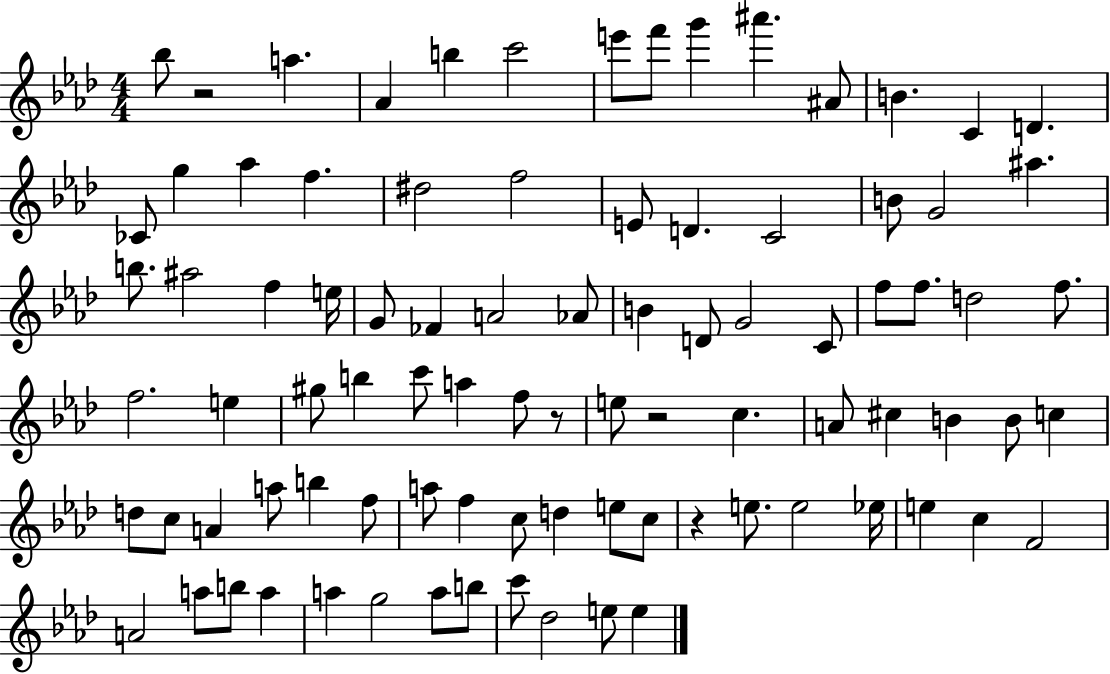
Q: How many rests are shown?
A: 4